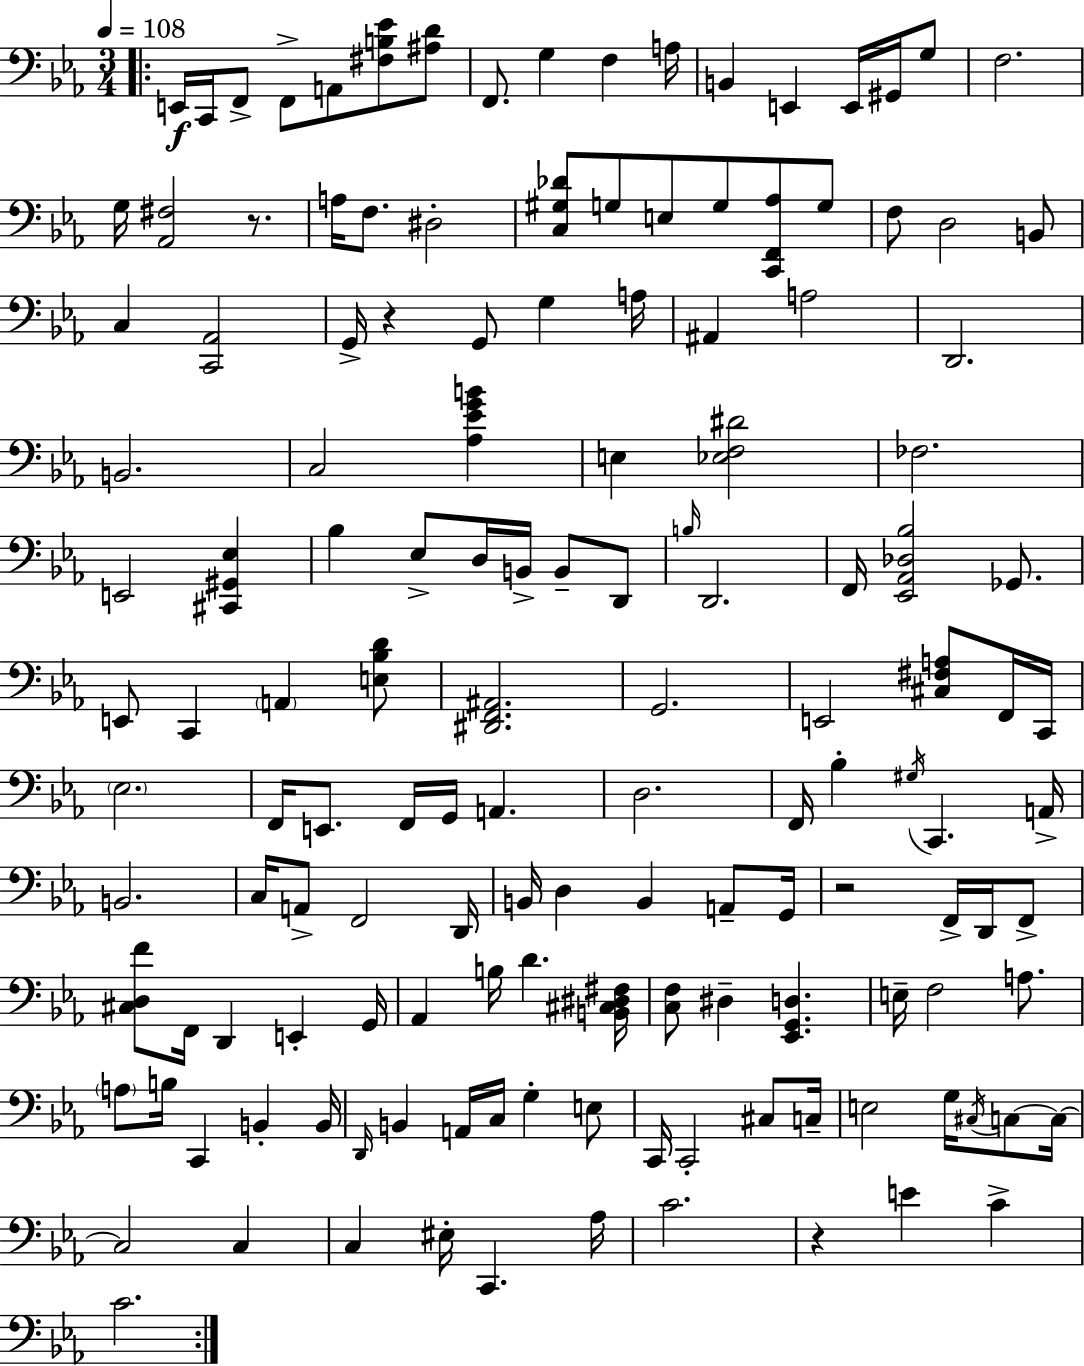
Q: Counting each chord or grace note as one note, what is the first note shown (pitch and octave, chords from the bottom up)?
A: E2